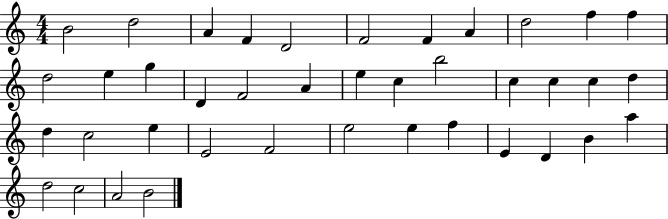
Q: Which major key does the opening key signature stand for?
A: C major